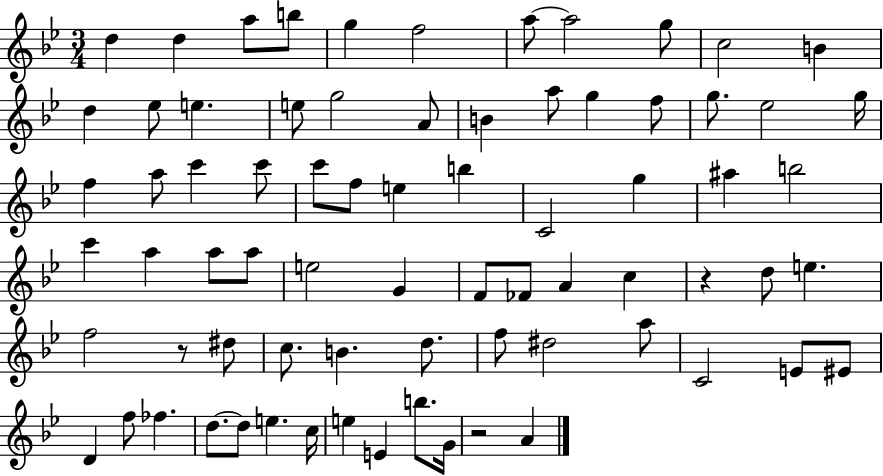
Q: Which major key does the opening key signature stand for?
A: Bb major